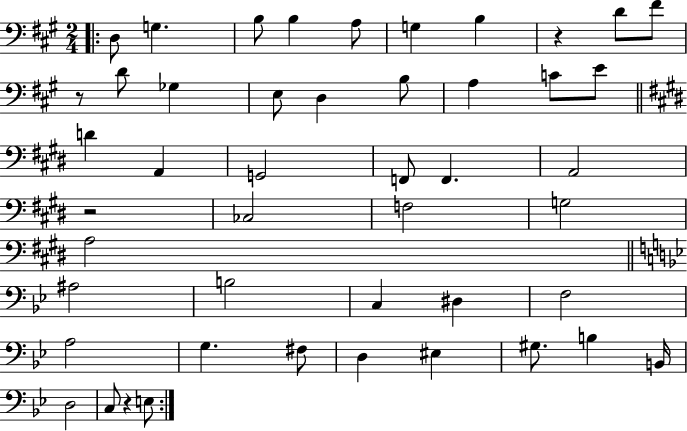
X:1
T:
M:2/4
L:1/8
K:A clef=bass
|: D, =G,3 | B, B,2 A, | =G,2 B,2 | z2 D F |
z D _G,2 | E, D,2 B, | A,2 =C E ||
K:E clef=bass
=D2 A,,2 | =G,,4 | =F,, =F,,3 | A,,4 |
z4 | _C,4 | =F,4 | =G,4 |
A,4 ||
K:Gm clef=bass
^A,4 | =B,4 | C,2 ^D,2 | F,4 |
A,4 | G,3 ^F, | D,2 ^E,2 | ^G,3/2 =B,2 =B,,/2 |
D,4 | C, z2 =E, :|